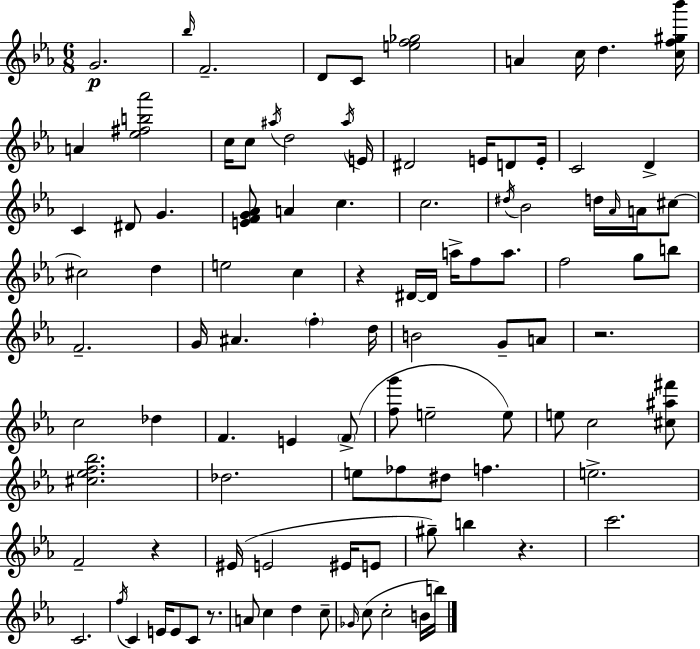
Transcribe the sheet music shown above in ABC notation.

X:1
T:
M:6/8
L:1/8
K:Cm
!p!G6 | {b/2} !tenuto!F6 | D C [=ef_g]4 | =A2 c/2 d3 [cf^gb']/2 |
=A2 [e^f=b_a']4 | c/2 c {/^a/2} d4 {/^a/2} =E/2 | ^D4 =E/2 =D .=E/2 | C4 !accent!D2 |
C2 ^D G3 | [=EFGA] =A2 c3 | c6 | {/^d/2} B4 =d/2 {A/2} =A/2 ^c- |
^c4 d2 | =e4 c2 | z2 ^D/2- ^D/2 !accent!=a/2 f =a3/2 | f4 g =b |
!tenuto!F6 | G/2 ^A3 .f2 d/2 | =B4 !tenuto!G =A | z6 |
c4 _d2 | F3 =E2 (!accent!F | [fg'] !tenuto!=e4 =e) | =e c4 [^c^a^f'] |
[^cefb]6 | _d6 | =e _f ^d =f3 | !accent!=e6 |
!tenuto!F4 z2 | (^E/2 =E4 ^E/2 =E | !tenuto!^g) =b2 z3 | c'6 |
C6 | {/f/2} C2 =E/2 =E C z3/2 | =A c2 d2 !tenuto!c | {_G/2} (c .c4 =B/2 =b/2) |]